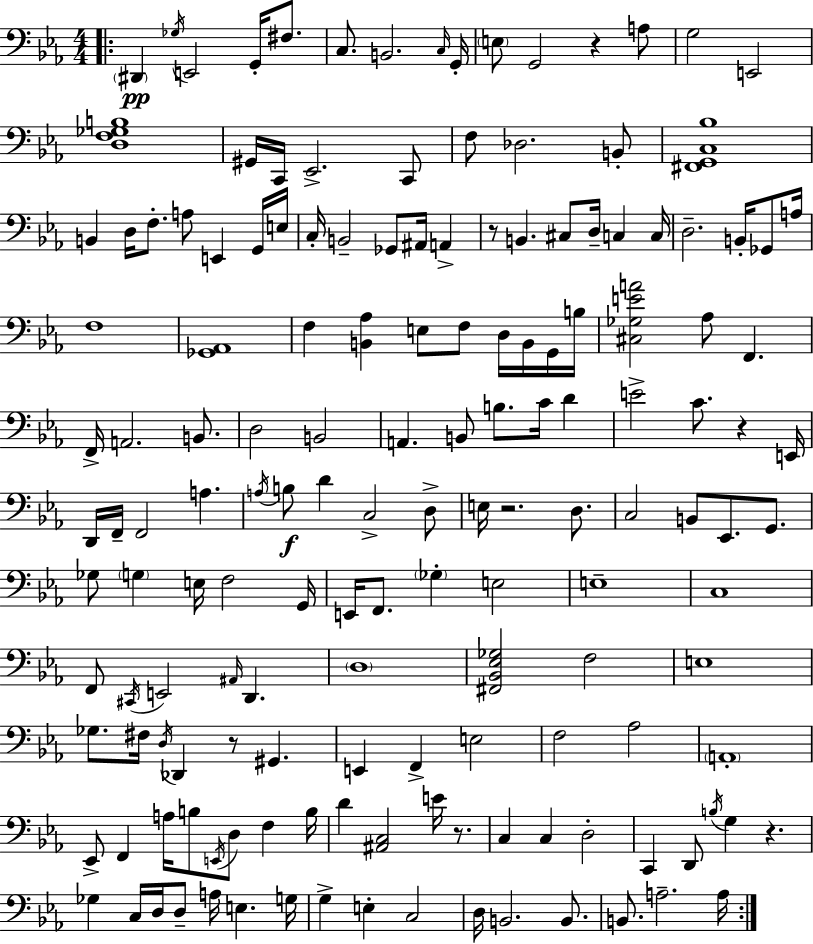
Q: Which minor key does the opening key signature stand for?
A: C minor